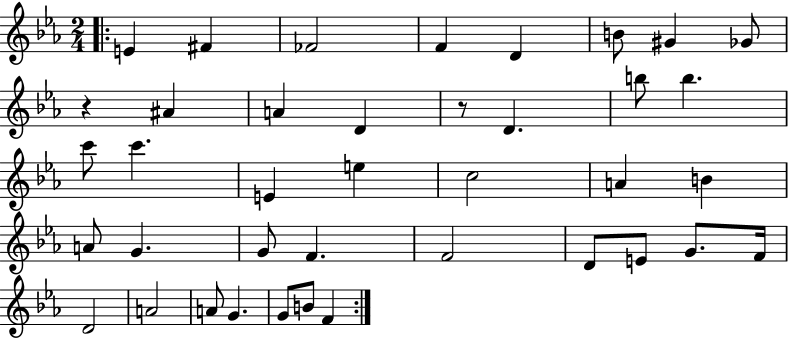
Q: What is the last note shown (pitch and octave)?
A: F4